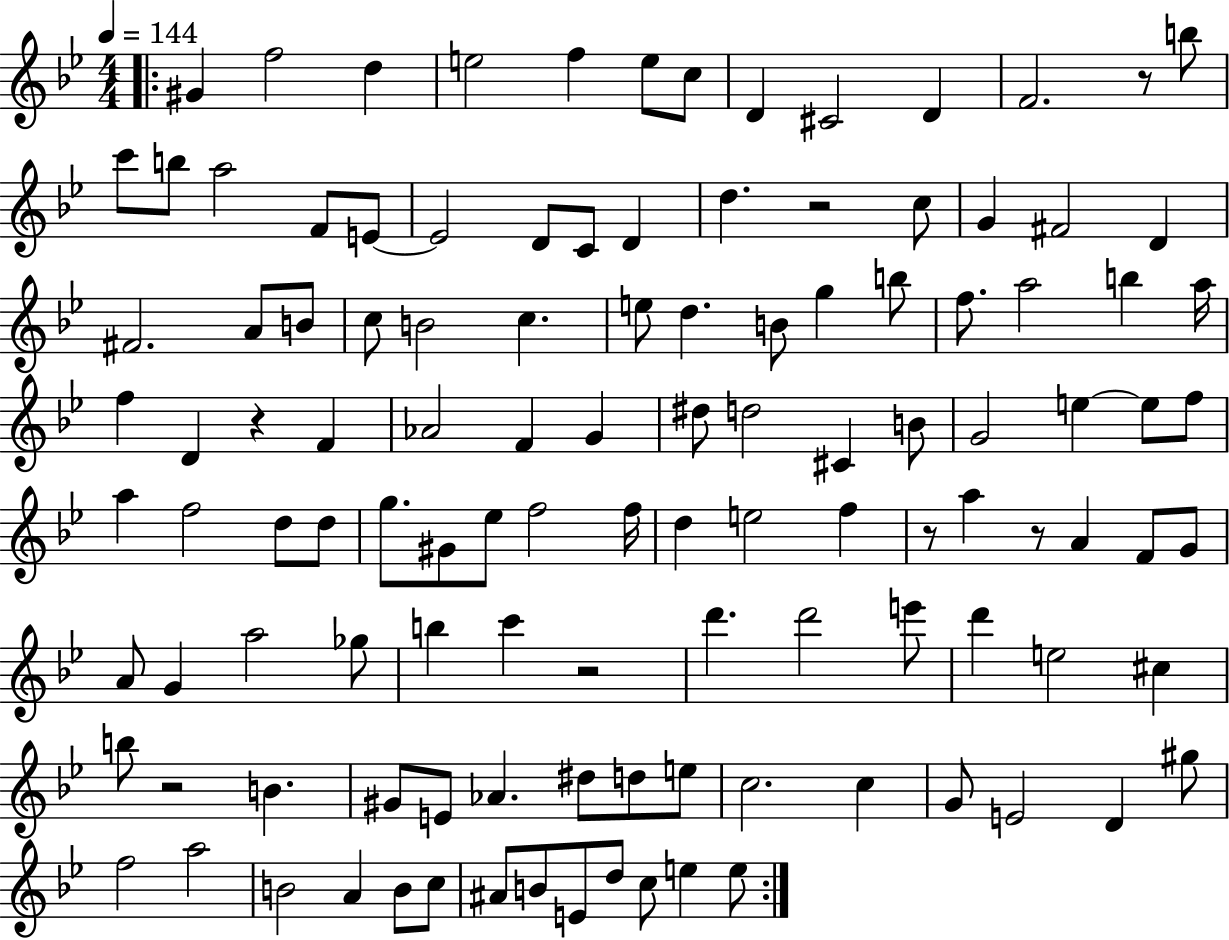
X:1
T:
M:4/4
L:1/8
Q:1/4=144
K:Bb
|: ^G2 f4 d2 | =e4 f2 =e c | D2 ^C4 D2 | F6 z =b |
c' =b a4 F =E- | =E4 D C D2 | d3 z4 c | G2 ^F4 D2 |
^F6 A =B | c =B4 c3 | =e d3 =B g2 =b | f3/2 a4 =b2 a/2 |
f2 D2 z2 F2 | _A4 F2 G2 | ^d =d4 ^C2 =B | G4 =e2- =e f |
a2 f4 d d | g3/2 ^G e f4 f/2 | d2 =e4 f2 | z a2 z A2 F G |
A G2 a4 _g | =b2 c'2 z4 | d'3 d'4 =e' | d'2 =e4 ^c2 |
=b z4 =B3 | ^G =E _A3 ^d =d =e | c6 c2 | G =E4 D2 ^g |
f4 a4 | =B4 A2 =B c | ^A =B =E d c =e2 =e :|